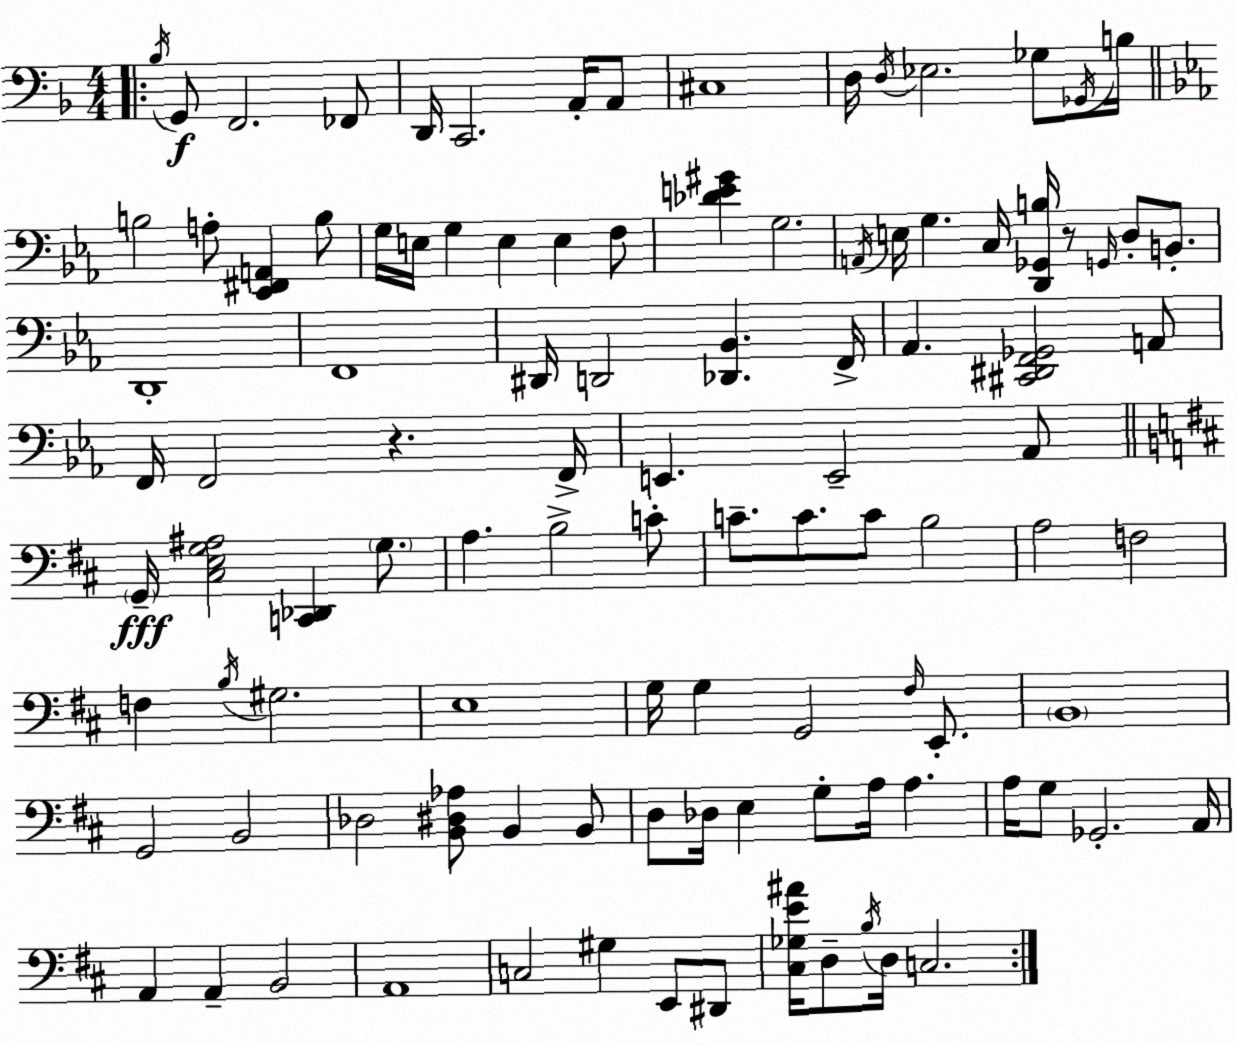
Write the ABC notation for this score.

X:1
T:
M:4/4
L:1/8
K:F clef=bass
|: {/B,/2} !f!G,, F,,6 _F,, | D,,/2 C,,6 .A,,/2 A,, | ^C,8 | D,/2 {/D,/2} _E,6 _G, {/_G,,/2} =B,/2 ||
K:Eb clef=bass
=B,4 .=A, [E,,^F,,=A,,]2 =B, | G,/2 =E,/2 G,2 =E,2 =E,2 F, | [_D=E^G]2 =G,6 | {/=A,,/2} =E,/2 G,3 C,/2 [D,,_G,,=B,]/2 z {=G,,/2} .D, .=B,,3/2 |
.D,,8 | F,,8 | ^D,,/2 =D,,4 [_D,,B,,]3 !accent!F,,/2 | A,,3 [^C,,^D,,F,,_G,,]4 =A,, |
F,,/2 F,,4 z3 !accent!F,,/2 | =E,,3 !tenuto!=E,,4 A,, ||
K:Bm clef=bass
!fff!!tenuto!G,,/2 [C,E,G,^A,]4 [=C,,_D,,]2 G,3/2 | A,3 !accent!B,4 .=C | !tenuto!=C3/2 =C3/2 =C B,4 | A,4 =F,4 |
=F,2 {/B,/2} ^G,6 | E,8 | G,/2 G,2 G,,4 {F,/2} .E,,3/2 | B,,8 |
G,,4 B,,4 | _D,4 [B,,^D,_A,] B,,2 B,, | D, _D,/2 E,2 .G, A,/2 A,3 | A,/2 G, ._G,,6 A,,/2 |
A,,2 !tenuto!A,,2 B,,4 | A,,8 | =C,4 ^G,2 E,, ^D,, | [C,_G,E^A]/2 !tenuto!D, {/B,/2} D,/2 =C,6 :|